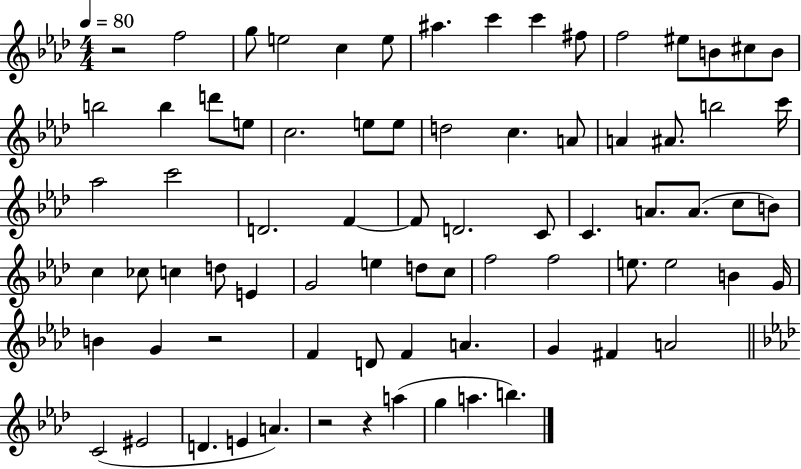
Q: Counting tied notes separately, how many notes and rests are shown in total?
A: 77